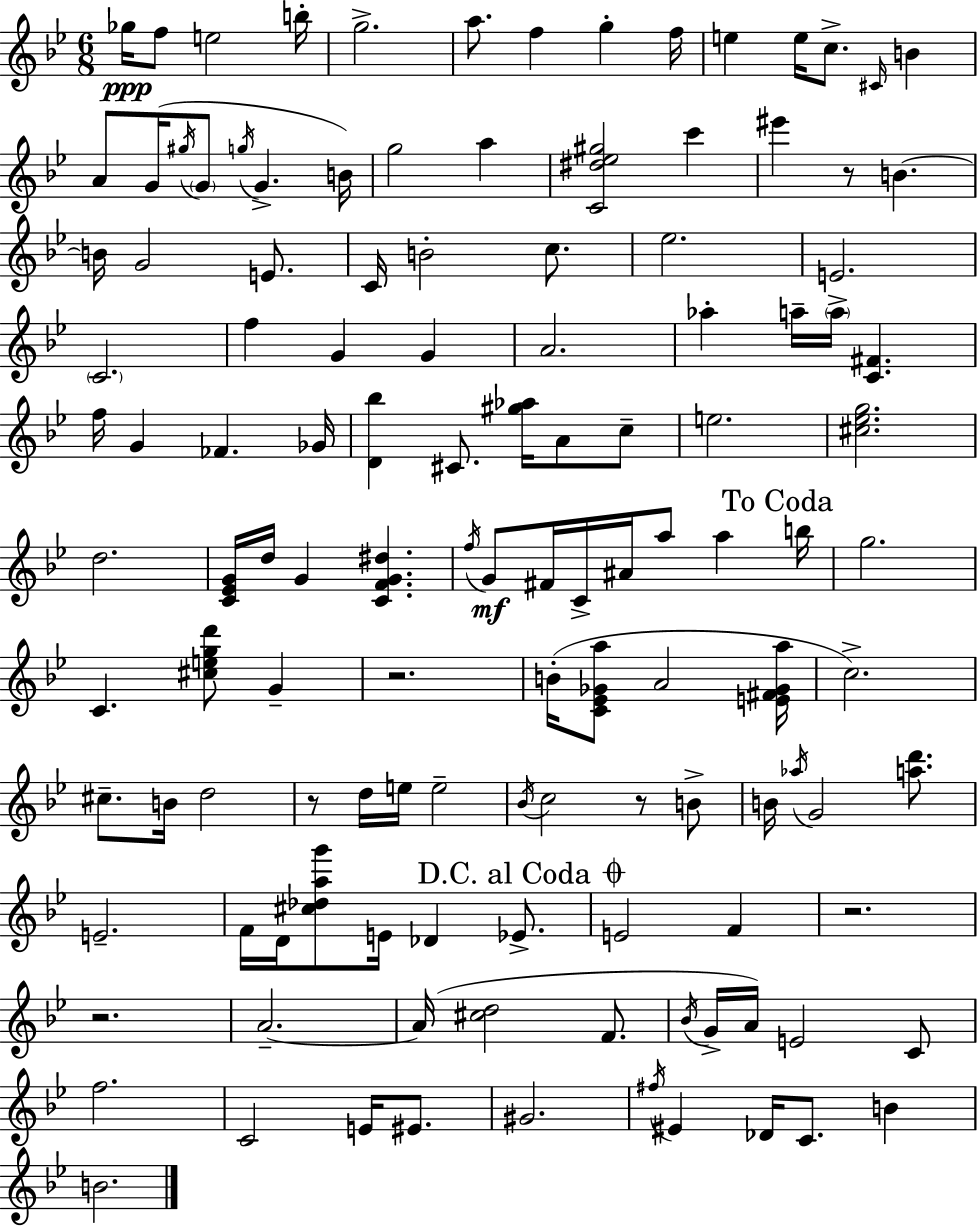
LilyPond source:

{
  \clef treble
  \numericTimeSignature
  \time 6/8
  \key g \minor
  ges''16\ppp f''8 e''2 b''16-. | g''2.-> | a''8. f''4 g''4-. f''16 | e''4 e''16 c''8.-> \grace { cis'16 } b'4 | \break a'8 g'16( \acciaccatura { gis''16 } \parenthesize g'8 \acciaccatura { g''16 } g'4.-> b'16) | g''2 a''4 | <c' dis'' ees'' gis''>2 c'''4 | eis'''4 r8 b'4.~ | \break b'16 g'2 e'8. | c'16 b'2-. c''8. | ees''2. | e'2. | \break \parenthesize c'2. | f''4 g'4 g'4 | a'2. | aes''4-. a''16-- \parenthesize a''16-> <c' fis'>4. | \break f''16 g'4 fes'4. ges'16 | <d' bes''>4 cis'8. <gis'' aes''>16 a'8 c''8-- | e''2. | <cis'' ees'' g''>2. | \break d''2. | <c' ees' g'>16 d''16 g'4 <c' f' g' dis''>4. | \acciaccatura { f''16 } g'8\mf fis'16 c'16-> ais'16 a''8 a''4 b''16 | \once \override Score.RehearsalMark.break-visibility = #begin-of-line-invisible \once \override Score.RehearsalMark.self-alignment-X = #RIGHT \mark "To Coda" g''2. | \break c'4. <cis'' e'' g'' d'''>8 g'4-- | r2. | b'16-.( <c' ees' ges' a''>8 a'2 <e' fis' ges' a''>16 | c''2.->) | \break cis''8.-- b'16 d''2 | r8 d''16 e''16 e''2-- | \acciaccatura { bes'16 } c''2 r8 b'8-> | b'16 \acciaccatura { aes''16 } g'2 <a'' d'''>8. | \break e'2.-- | f'16 d'16 <cis'' des'' a'' g'''>8 e'16 des'4 ees'8.-> | \once \override Score.RehearsalMark.break-visibility = #begin-of-line-invisible \once \override Score.RehearsalMark.self-alignment-X = #RIGHT \mark "D.C. al Coda" <>^\markup { \musicglyph "scripts.coda" } e'2 f'4 | r2. | \break r2. | a'2.--~ | a'16( <cis'' d''>2 f'8. | \acciaccatura { bes'16 } g'16-> a'16) e'2 c'8 | \break f''2. | c'2 e'16 eis'8. | gis'2. | \acciaccatura { fis''16 } eis'4 des'16 c'8. b'4 | \break b'2. | \bar "|."
}